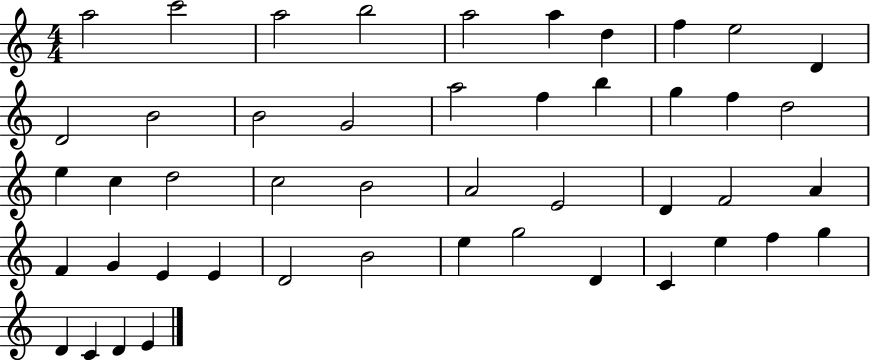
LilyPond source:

{
  \clef treble
  \numericTimeSignature
  \time 4/4
  \key c \major
  a''2 c'''2 | a''2 b''2 | a''2 a''4 d''4 | f''4 e''2 d'4 | \break d'2 b'2 | b'2 g'2 | a''2 f''4 b''4 | g''4 f''4 d''2 | \break e''4 c''4 d''2 | c''2 b'2 | a'2 e'2 | d'4 f'2 a'4 | \break f'4 g'4 e'4 e'4 | d'2 b'2 | e''4 g''2 d'4 | c'4 e''4 f''4 g''4 | \break d'4 c'4 d'4 e'4 | \bar "|."
}